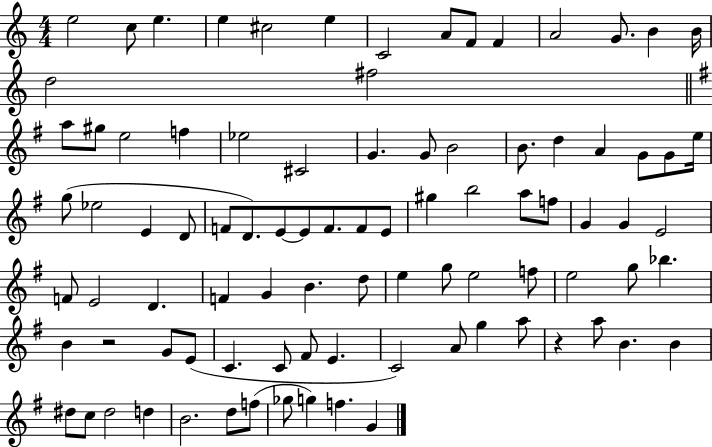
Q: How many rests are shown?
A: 2